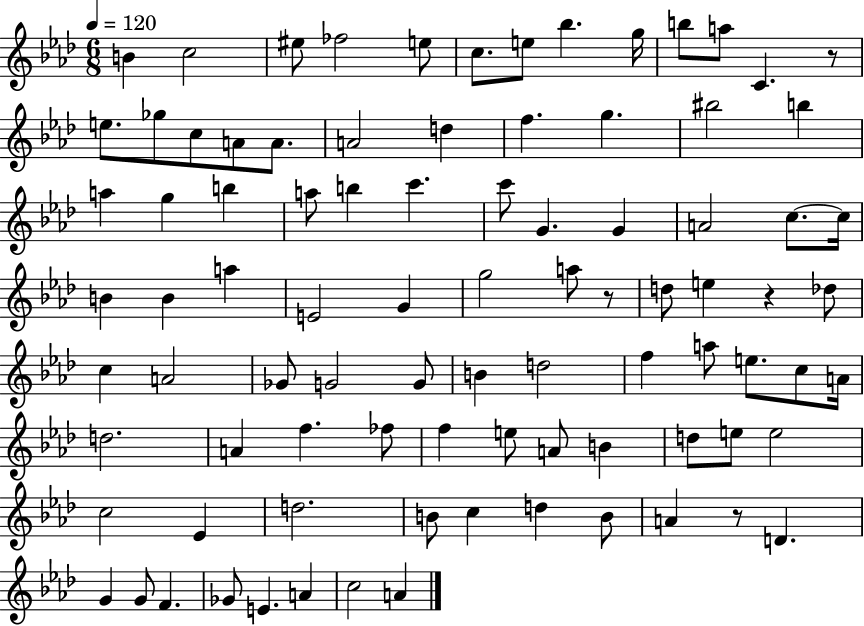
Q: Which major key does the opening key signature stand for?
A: Ab major